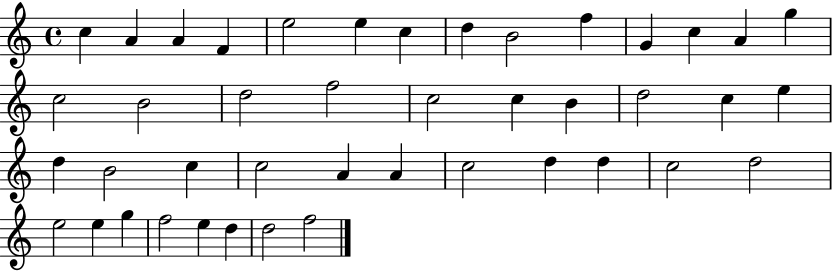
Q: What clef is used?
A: treble